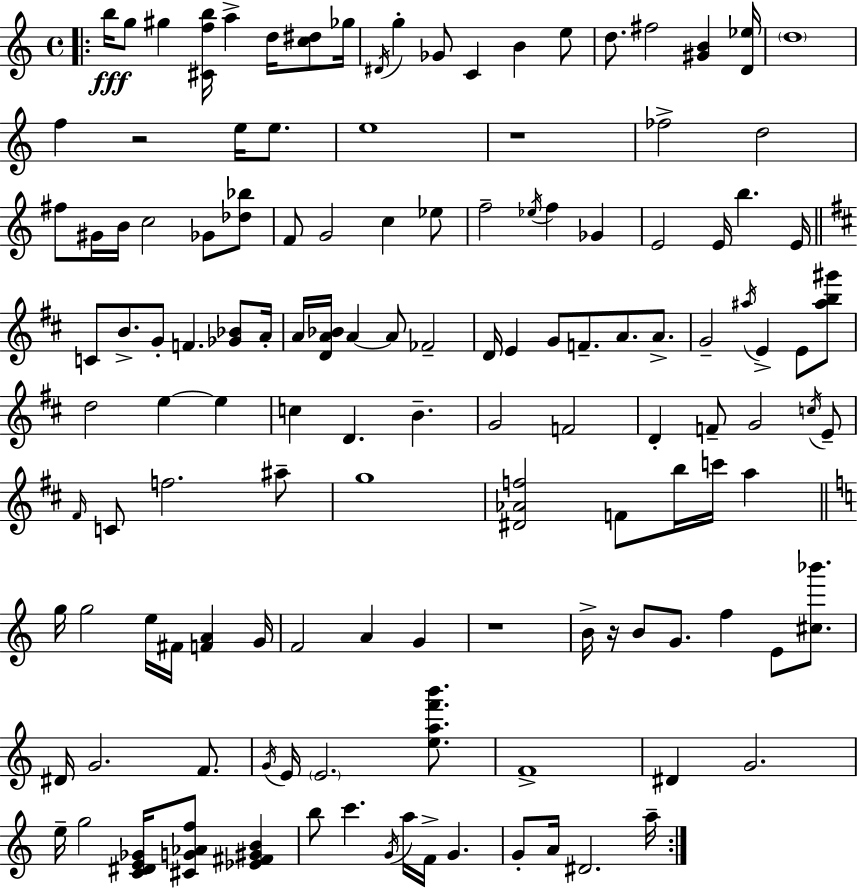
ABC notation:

X:1
T:
M:C
L:1/8
K:Am
|: !fff!b/2 g ^g2 [^Cfb]/2 !accent!a2 d/2 [=c^d] _g/2 | {/^D/2} .g2 _G C2 B2 e | d3/2 ^f4 [^GB]2 [D_e]/2 | d8 |
f2 z4 e/2 e3/2 | e8 | z8 | !accent!_f4 d4 |
^f ^G/2 B/2 c4 _G [_d_b] | F G4 c2 _e | !tenuto!f4 {/_e/2} f2 _G2 | E4 E/2 b3 E/2 ||
K:Bm
=C !accent!B3/2 .G =F3 [_G_B] .A/2 | A/2 [DA_B]/2 A2- A !tenuto!_F4 | D/2 E2 G !tenuto!=F3/2 A3/2 !accent!A3/2 | !tenuto!G4 {/^a/2} !accent!E2 E [^ab^g'] |
d4 e2- e2 | =c2 D3 !tenuto!B3 | G4 =F4 | .D2 !tenuto!=F G4 {/=c/2} !tenuto!E |
{F/2} =C =f6 !tenuto!^a | g8 | [^D_A=f]4 =F b/2 =c'/2 =a2 ||
K:C
g/2 g4 e/2 ^F/2 [=FA]2 G/2 | F4 A2 G2 | z8 | !accent!B/2 z/2 B G3/2 f2 E [^c_b']3/2 |
^D/2 G6 F3/2 | {/G/2} E/2 E6 [eaf'b']3/2 | !accent!F8 | ^D2 G6 |
!tenuto!e/2 g4 [C^DE_G]/2 [^C=G_Af] [_E^F^GB]2 | b c'3 {/G/2} a/2 !accent!F/2 G3 | .G A/2 ^D6 !tenuto!a/2 :|